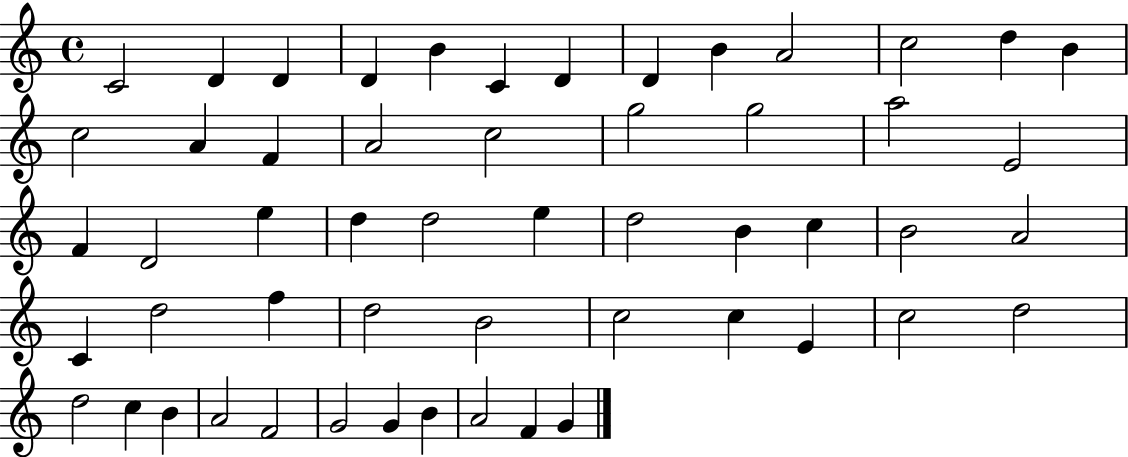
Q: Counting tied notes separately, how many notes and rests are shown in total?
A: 54